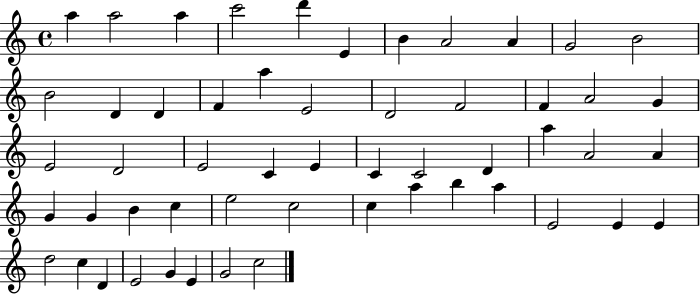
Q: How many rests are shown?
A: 0